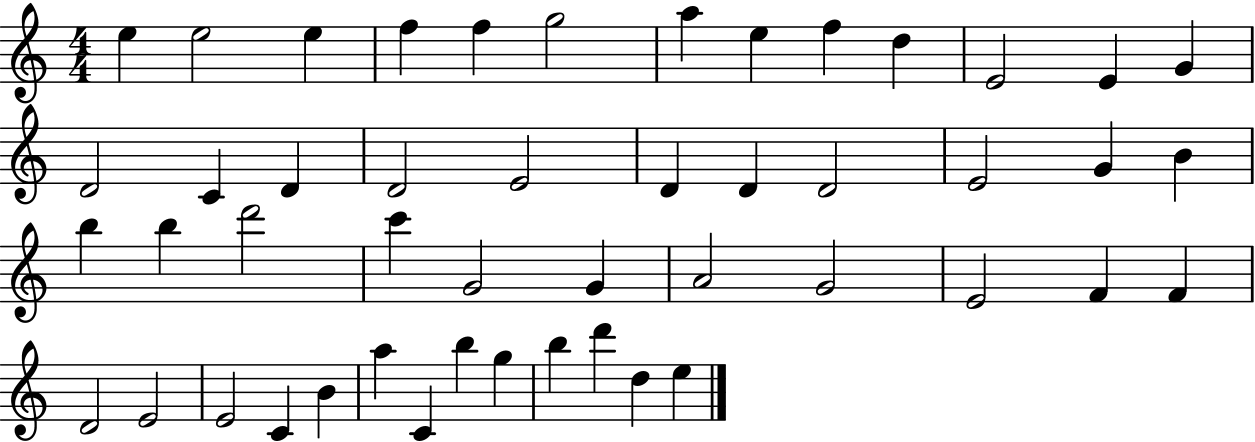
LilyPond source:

{
  \clef treble
  \numericTimeSignature
  \time 4/4
  \key c \major
  e''4 e''2 e''4 | f''4 f''4 g''2 | a''4 e''4 f''4 d''4 | e'2 e'4 g'4 | \break d'2 c'4 d'4 | d'2 e'2 | d'4 d'4 d'2 | e'2 g'4 b'4 | \break b''4 b''4 d'''2 | c'''4 g'2 g'4 | a'2 g'2 | e'2 f'4 f'4 | \break d'2 e'2 | e'2 c'4 b'4 | a''4 c'4 b''4 g''4 | b''4 d'''4 d''4 e''4 | \break \bar "|."
}